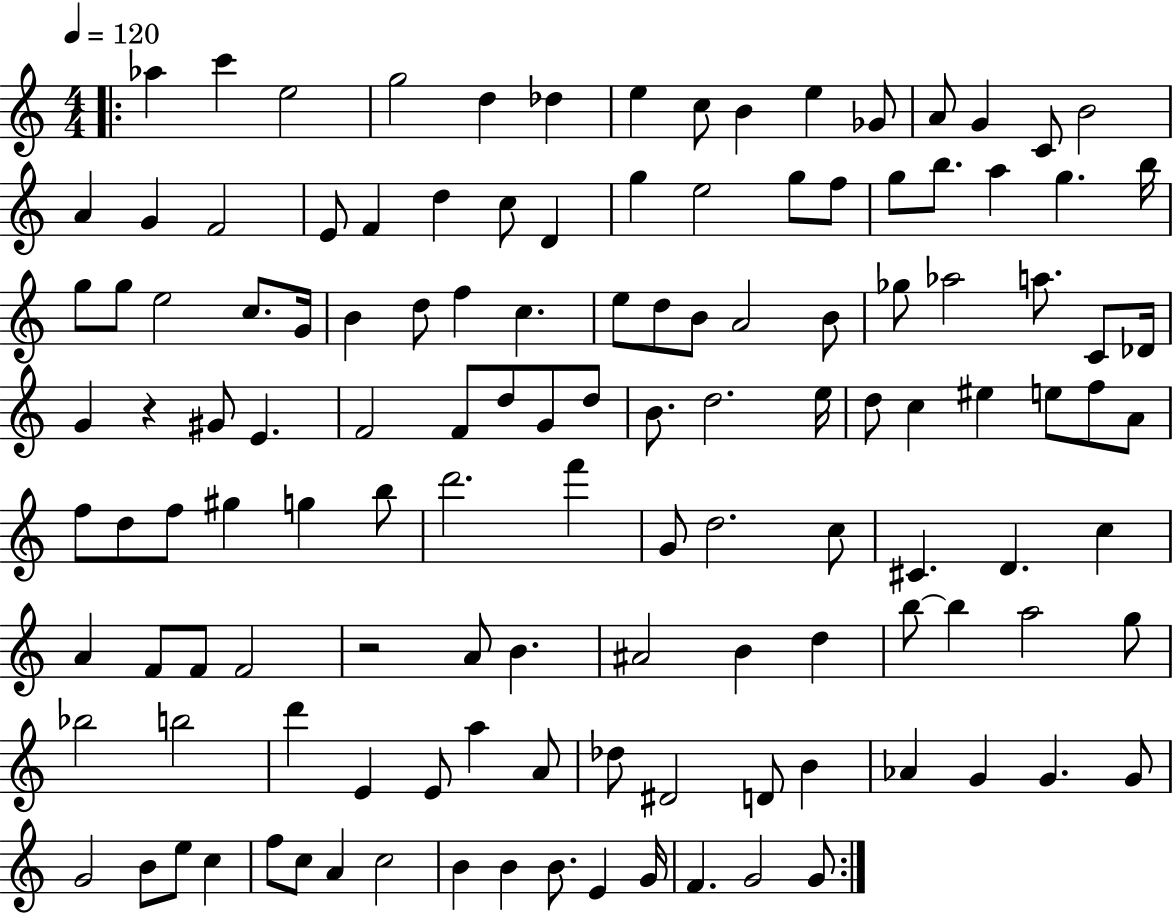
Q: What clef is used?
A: treble